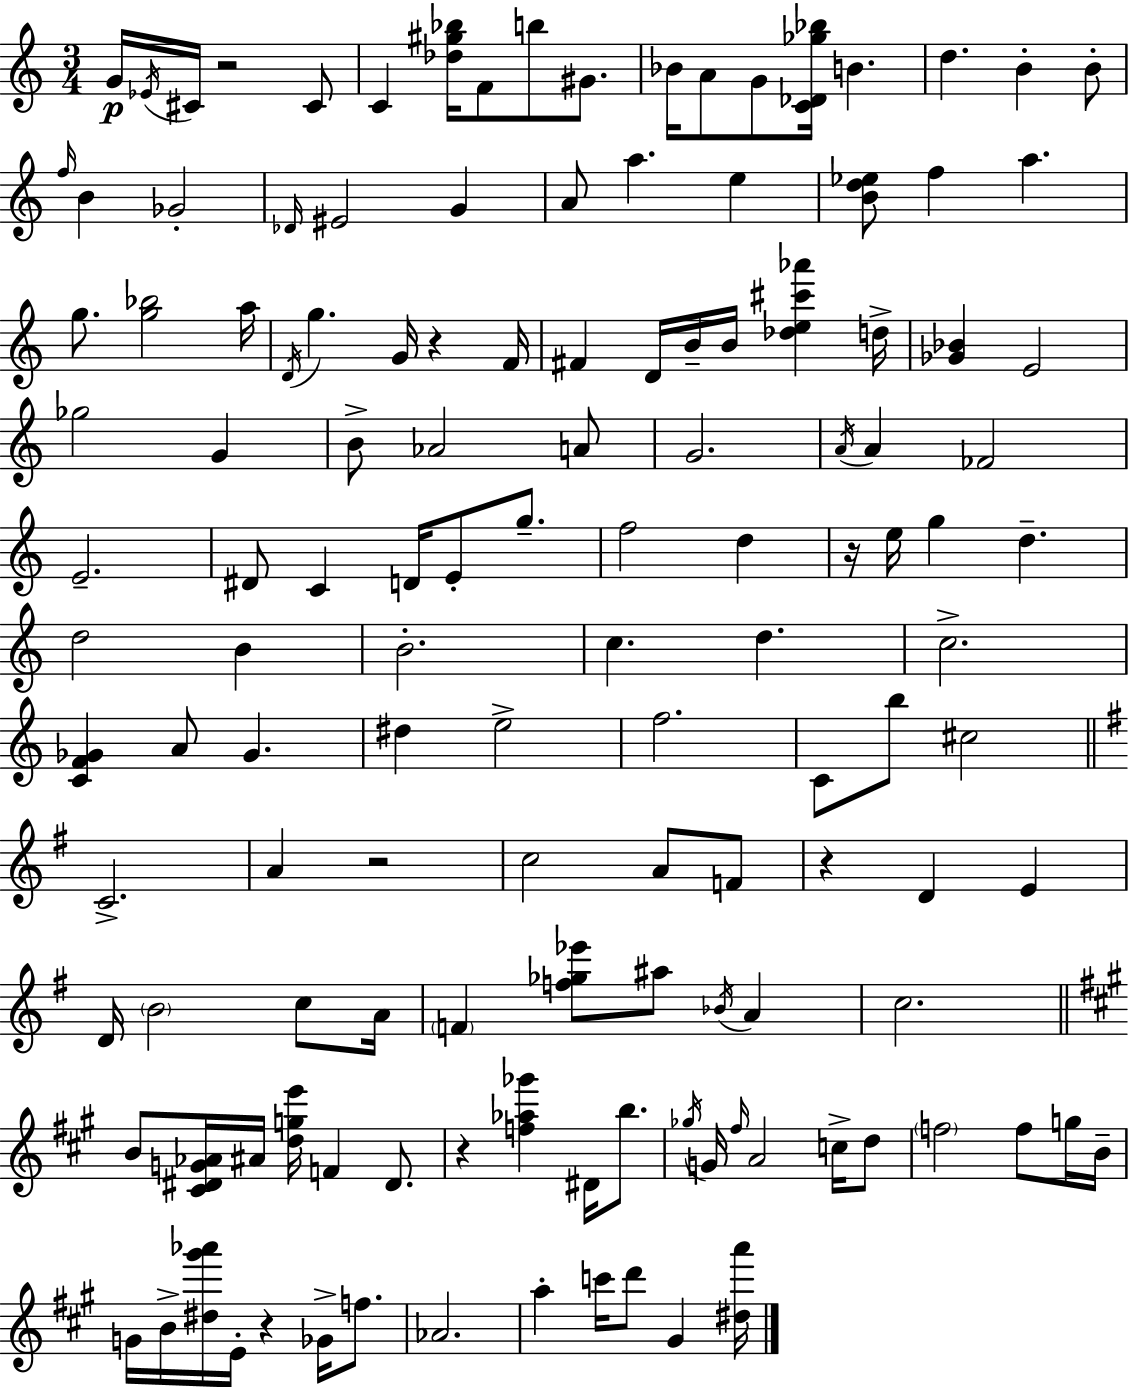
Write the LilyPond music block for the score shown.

{
  \clef treble
  \numericTimeSignature
  \time 3/4
  \key a \minor
  g'16\p \acciaccatura { ees'16 } cis'16 r2 cis'8 | c'4 <des'' gis'' bes''>16 f'8 b''8 gis'8. | bes'16 a'8 g'8 <c' des' ges'' bes''>16 b'4. | d''4. b'4-. b'8-. | \break \grace { f''16 } b'4 ges'2-. | \grace { des'16 } eis'2 g'4 | a'8 a''4. e''4 | <b' d'' ees''>8 f''4 a''4. | \break g''8. <g'' bes''>2 a''16 | \acciaccatura { d'16 } g''4. g'16 r4 f'16 | fis'4 d'16 b'16-- b'16 <des'' e'' cis''' aes'''>4 d''16-> | <ges' bes'>4 e'2 | \break ges''2 g'4 | b'8-> aes'2 a'8 | g'2. | \acciaccatura { a'16 } a'4 fes'2 | \break e'2.-- | dis'8 c'4 d'16 e'8-. g''8.-- | f''2 d''4 | r16 e''16 g''4 d''4.-- | \break d''2 b'4 | b'2.-. | c''4. d''4. | c''2.-> | \break <c' f' ges'>4 a'8 ges'4. | dis''4 e''2-> | f''2. | c'8 b''8 cis''2 | \break \bar "||" \break \key g \major c'2.-> | a'4 r2 | c''2 a'8 f'8 | r4 d'4 e'4 | \break d'16 \parenthesize b'2 c''8 a'16 | \parenthesize f'4 <f'' ges'' ees'''>8 ais''8 \acciaccatura { bes'16 } a'4 | c''2. | \bar "||" \break \key a \major b'8 <cis' dis' g' aes'>16 ais'16 <d'' g'' e'''>16 f'4 dis'8. | r4 <f'' aes'' ges'''>4 dis'16 b''8. | \acciaccatura { ges''16 } g'16 \grace { fis''16 } a'2 c''16-> d''8 | \parenthesize f''2 f''8 g''16 b'16-- | \break g'16 b'16-> <dis'' gis''' aes'''>16 e'16-. r4 ges'16-> f''8. | aes'2. | a''4-. c'''16 d'''8 gis'4 <dis'' a'''>16 | \bar "|."
}